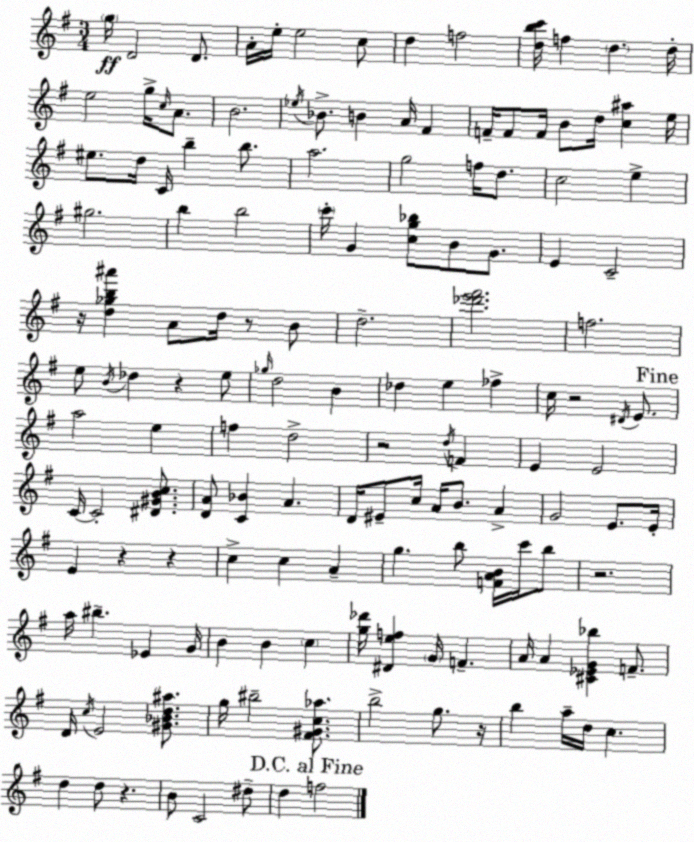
X:1
T:
M:3/4
L:1/8
K:Em
!ff!g/2 D4 D3/2 | .A/2 .e/2 e4 c | d2 =f4 | [dbc']/2 =f2 d3 .d/2 |
e4 !accent!g/2 {c/2} A3/2 | B6 | {/_e/2} !accent!_B3/2 =B2 A/2 F2 | !tenuto!=F/2 =F =F/2 B d/2 [c^a]2 e/2 |
^e3/2 d/2 C/2 !tenuto!b2 b3/2 | a6 | g4 =f/2 d3/2 | c4 !accent!e2 |
^g6 | b2 b4 | .c'/2 G2 [cg_b] =B G3/2 | E2 !tenuto!C4 |
z/2 [d_gb^a']2 =A d/2 z B | !tenuto!d6 | [_d'e'f']6 | =f6 |
e {/B/2} _d2 z2 e | {_g/2} d4 B2 | _d2 e2 !accent!_f2 | c/2 z4 {/^D/2} E3/2 "^Fine"|
a4 e2 | =f2 !accent!d4 | z4 {/d/2} =F2 | E2 E4 |
C/2- .C4 [^D^GBc]3/2 | [DA] [C_B]2 A3 | D/2 !tenuto!^E c/2 A/2 B3/2 !accent!A2 | G4 E3/2 .E/2 |
E2 z2 z2 | !accent!c2 c2 !tenuto!A2 | g3 b [=FAB]/2 c'/2 b | z6 |
a/2 !tenuto!^b3 _E2 G/2 | B2 B2 c2 | [g_d']/2 [^De=f]2 G/2 !tenuto!=F3 | A/2 A2 [^C_EG_b]2 !tenuto!=F3/2 |
D/2 {/c/2} E4 [^G_Bd^a]3/2 | g/2 !tenuto!^b4 [F^Gc_a]3/2 | !accent!b4 g3/2 z/2 | b2 !tenuto!a/2 d/2 c3 |
d2 d z3 | B C4 !tenuto!^d | d2 =f4 "^D.C. al Fine"|]